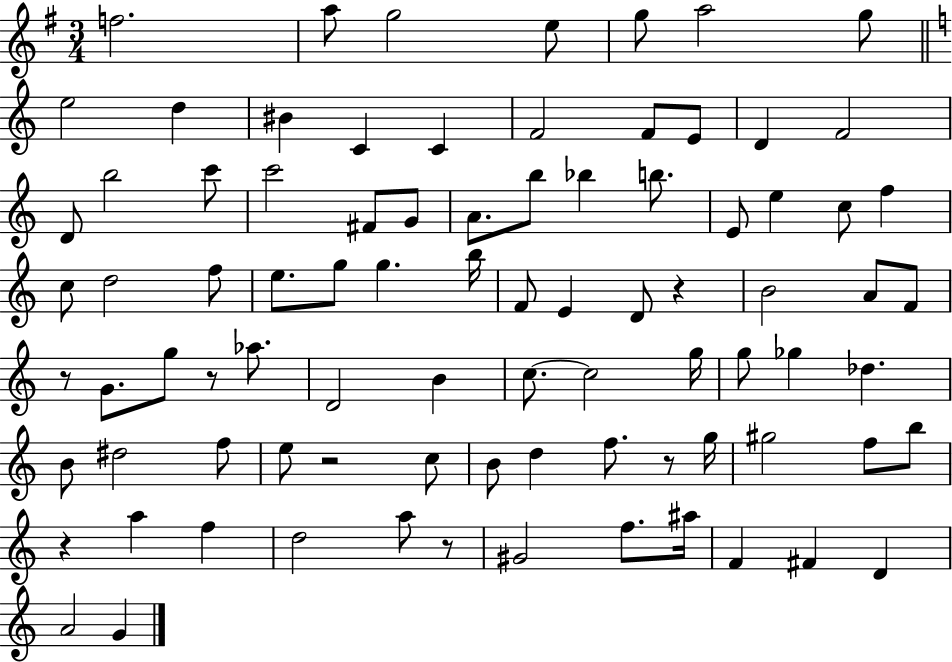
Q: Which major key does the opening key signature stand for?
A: G major